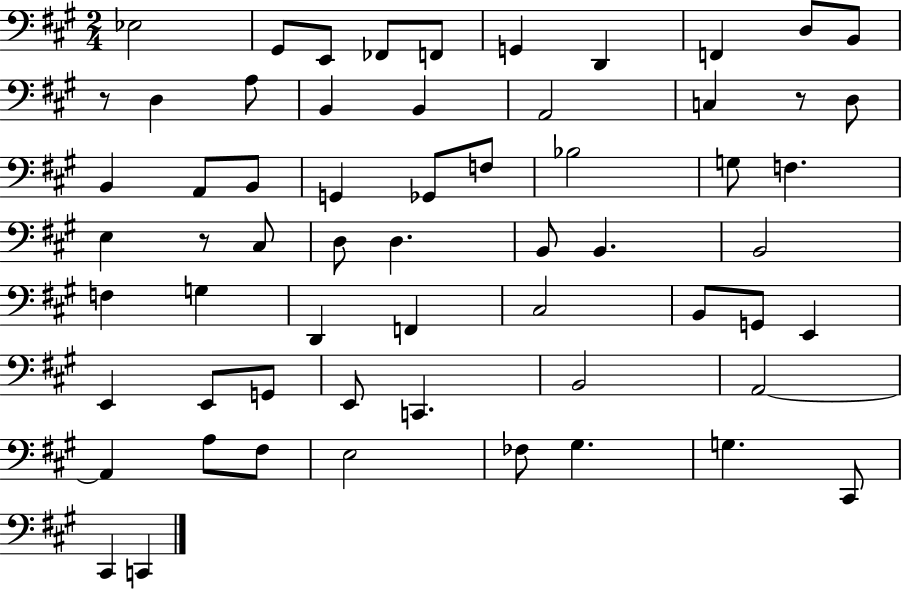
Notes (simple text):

Eb3/h G#2/e E2/e Fb2/e F2/e G2/q D2/q F2/q D3/e B2/e R/e D3/q A3/e B2/q B2/q A2/h C3/q R/e D3/e B2/q A2/e B2/e G2/q Gb2/e F3/e Bb3/h G3/e F3/q. E3/q R/e C#3/e D3/e D3/q. B2/e B2/q. B2/h F3/q G3/q D2/q F2/q C#3/h B2/e G2/e E2/q E2/q E2/e G2/e E2/e C2/q. B2/h A2/h A2/q A3/e F#3/e E3/h Fb3/e G#3/q. G3/q. C#2/e C#2/q C2/q